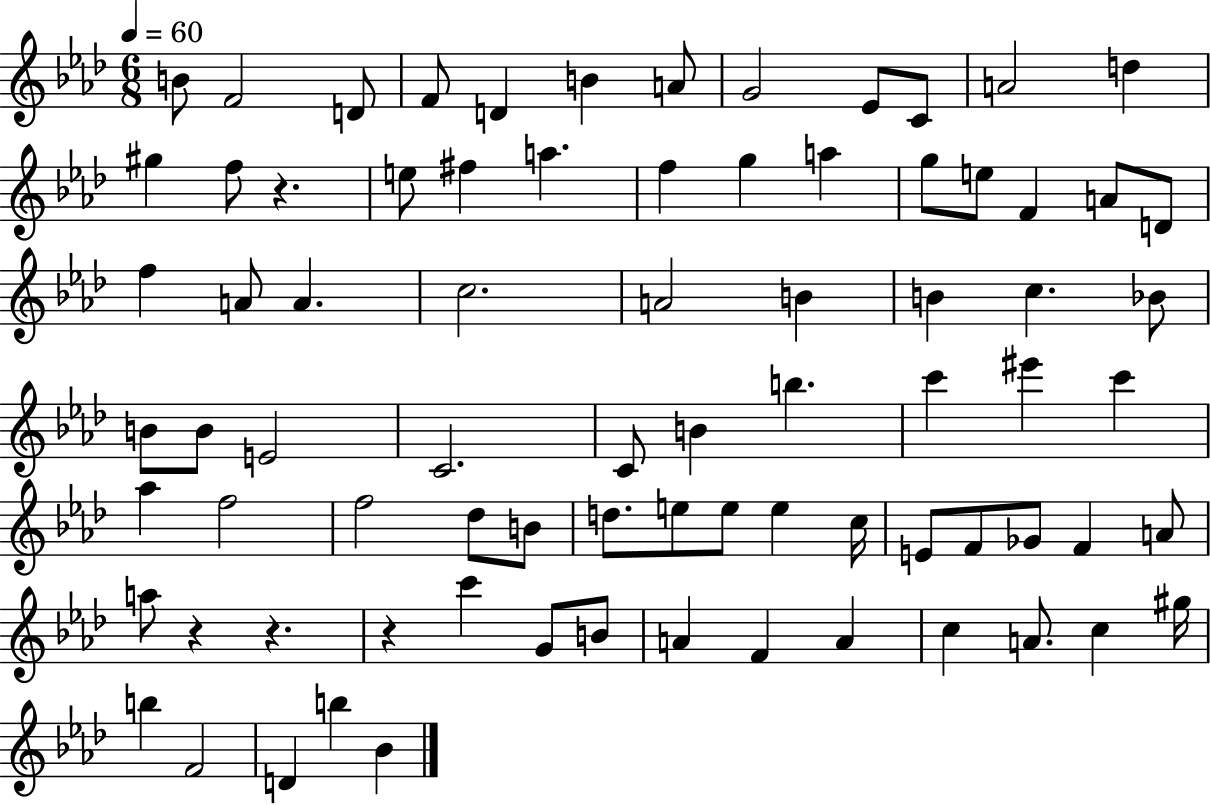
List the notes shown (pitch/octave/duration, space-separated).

B4/e F4/h D4/e F4/e D4/q B4/q A4/e G4/h Eb4/e C4/e A4/h D5/q G#5/q F5/e R/q. E5/e F#5/q A5/q. F5/q G5/q A5/q G5/e E5/e F4/q A4/e D4/e F5/q A4/e A4/q. C5/h. A4/h B4/q B4/q C5/q. Bb4/e B4/e B4/e E4/h C4/h. C4/e B4/q B5/q. C6/q E#6/q C6/q Ab5/q F5/h F5/h Db5/e B4/e D5/e. E5/e E5/e E5/q C5/s E4/e F4/e Gb4/e F4/q A4/e A5/e R/q R/q. R/q C6/q G4/e B4/e A4/q F4/q A4/q C5/q A4/e. C5/q G#5/s B5/q F4/h D4/q B5/q Bb4/q